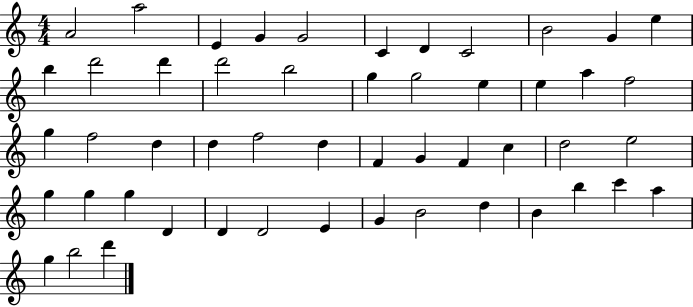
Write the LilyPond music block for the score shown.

{
  \clef treble
  \numericTimeSignature
  \time 4/4
  \key c \major
  a'2 a''2 | e'4 g'4 g'2 | c'4 d'4 c'2 | b'2 g'4 e''4 | \break b''4 d'''2 d'''4 | d'''2 b''2 | g''4 g''2 e''4 | e''4 a''4 f''2 | \break g''4 f''2 d''4 | d''4 f''2 d''4 | f'4 g'4 f'4 c''4 | d''2 e''2 | \break g''4 g''4 g''4 d'4 | d'4 d'2 e'4 | g'4 b'2 d''4 | b'4 b''4 c'''4 a''4 | \break g''4 b''2 d'''4 | \bar "|."
}